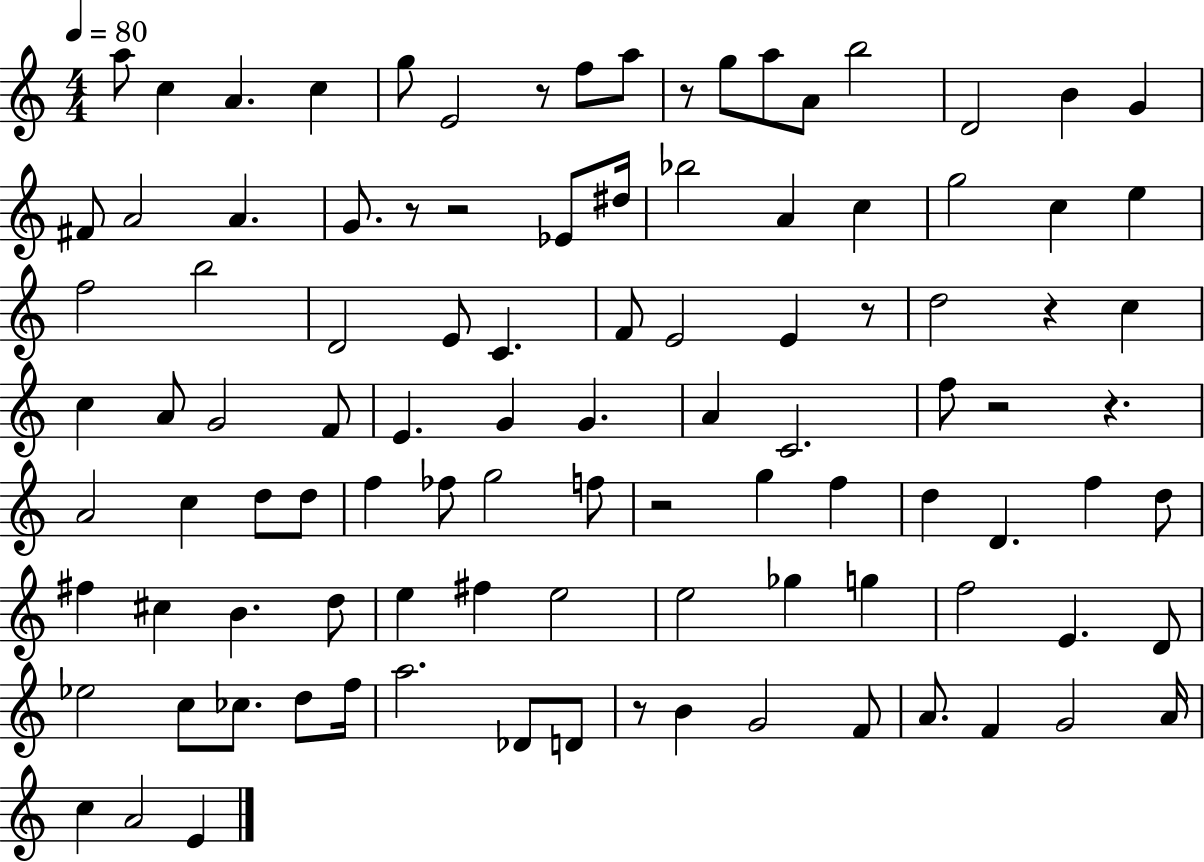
X:1
T:
M:4/4
L:1/8
Q:1/4=80
K:C
a c2 A3 c2 | g E4 z f a | z g a A b4 | D4 B2 G2 |
^F A4 A3 | G3/2 z z4 _E ^d/2 | _b4 A2 c2 | g4 c2 e2 |
f4 b4 | D4 E C3 | F E4 E2 z | d4 z2 c2 |
c2 A G4 F | E3 G2 G3 | A2 C6 | f z4 z3 |
A4 c2 d d | f2 _f g4 =f | z4 g2 f2 | d2 D3 f2 d |
^f2 ^c2 B3 d | e2 ^f2 e4 | e4 _g2 =g2 | f4 E3 D |
_e4 c _c3/2 d f/2 | a6 _D =D | z B2 G4 F | A3/2 F2 G4 A/2 |
c2 A4 E2 |]